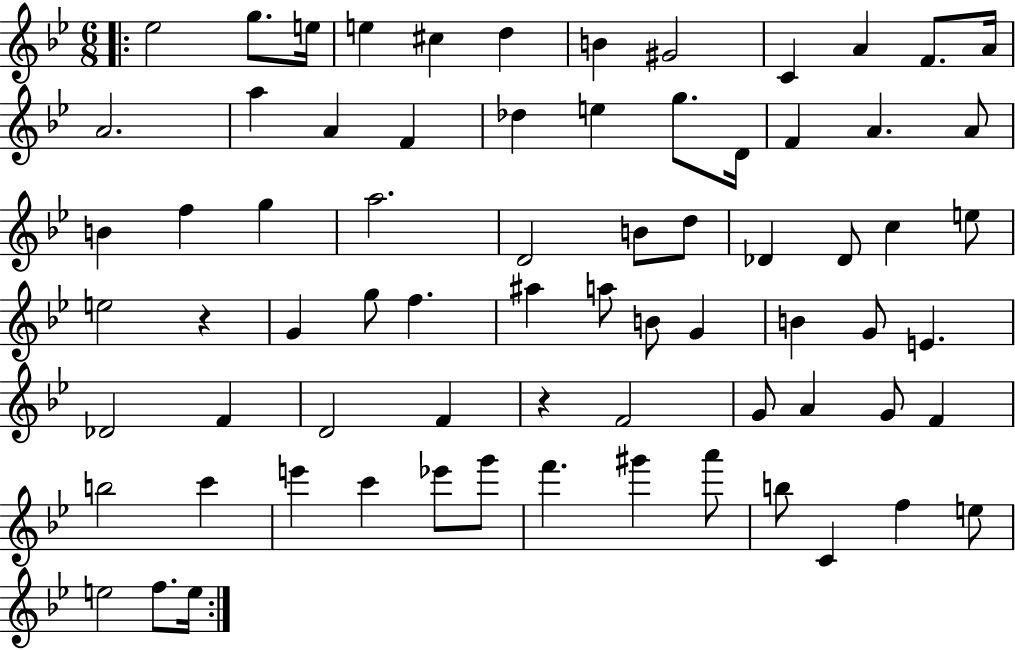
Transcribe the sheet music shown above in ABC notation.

X:1
T:
M:6/8
L:1/8
K:Bb
|: e4 g3/2 =e/2 | =e2 ^c2 d2 | =B2 ^G4 | C2 A2 F3/2 A/2 |
A6 | a2 A2 F2 | _d2 =e2 g3/2 =D/2 | F2 A3 A |
=B2 f2 g2 | a6 | D4 =B d | _D2 _D c2 =e |
=e4 z2 | G2 g f3 | ^a2 =a =B G2 | =B2 G =E3 |
_D4 F2 | D4 F2 | z2 F4 | G A2 G F2 |
=b4 c'2 | =e'2 c'2 _e' g' | f'3 ^g'2 a' | =b C2 f2 =e |
=e4 f3/2 =e/2 :|